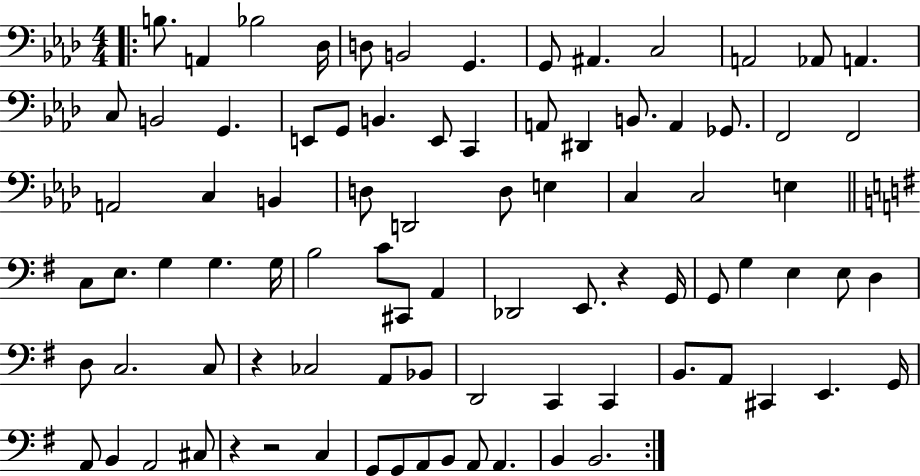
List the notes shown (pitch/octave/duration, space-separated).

B3/e. A2/q Bb3/h Db3/s D3/e B2/h G2/q. G2/e A#2/q. C3/h A2/h Ab2/e A2/q. C3/e B2/h G2/q. E2/e G2/e B2/q. E2/e C2/q A2/e D#2/q B2/e. A2/q Gb2/e. F2/h F2/h A2/h C3/q B2/q D3/e D2/h D3/e E3/q C3/q C3/h E3/q C3/e E3/e. G3/q G3/q. G3/s B3/h C4/e C#2/e A2/q Db2/h E2/e. R/q G2/s G2/e G3/q E3/q E3/e D3/q D3/e C3/h. C3/e R/q Cb3/h A2/e Bb2/e D2/h C2/q C2/q B2/e. A2/e C#2/q E2/q. G2/s A2/e B2/q A2/h C#3/e R/q R/h C3/q G2/e G2/e A2/e B2/e A2/e A2/q. B2/q B2/h.